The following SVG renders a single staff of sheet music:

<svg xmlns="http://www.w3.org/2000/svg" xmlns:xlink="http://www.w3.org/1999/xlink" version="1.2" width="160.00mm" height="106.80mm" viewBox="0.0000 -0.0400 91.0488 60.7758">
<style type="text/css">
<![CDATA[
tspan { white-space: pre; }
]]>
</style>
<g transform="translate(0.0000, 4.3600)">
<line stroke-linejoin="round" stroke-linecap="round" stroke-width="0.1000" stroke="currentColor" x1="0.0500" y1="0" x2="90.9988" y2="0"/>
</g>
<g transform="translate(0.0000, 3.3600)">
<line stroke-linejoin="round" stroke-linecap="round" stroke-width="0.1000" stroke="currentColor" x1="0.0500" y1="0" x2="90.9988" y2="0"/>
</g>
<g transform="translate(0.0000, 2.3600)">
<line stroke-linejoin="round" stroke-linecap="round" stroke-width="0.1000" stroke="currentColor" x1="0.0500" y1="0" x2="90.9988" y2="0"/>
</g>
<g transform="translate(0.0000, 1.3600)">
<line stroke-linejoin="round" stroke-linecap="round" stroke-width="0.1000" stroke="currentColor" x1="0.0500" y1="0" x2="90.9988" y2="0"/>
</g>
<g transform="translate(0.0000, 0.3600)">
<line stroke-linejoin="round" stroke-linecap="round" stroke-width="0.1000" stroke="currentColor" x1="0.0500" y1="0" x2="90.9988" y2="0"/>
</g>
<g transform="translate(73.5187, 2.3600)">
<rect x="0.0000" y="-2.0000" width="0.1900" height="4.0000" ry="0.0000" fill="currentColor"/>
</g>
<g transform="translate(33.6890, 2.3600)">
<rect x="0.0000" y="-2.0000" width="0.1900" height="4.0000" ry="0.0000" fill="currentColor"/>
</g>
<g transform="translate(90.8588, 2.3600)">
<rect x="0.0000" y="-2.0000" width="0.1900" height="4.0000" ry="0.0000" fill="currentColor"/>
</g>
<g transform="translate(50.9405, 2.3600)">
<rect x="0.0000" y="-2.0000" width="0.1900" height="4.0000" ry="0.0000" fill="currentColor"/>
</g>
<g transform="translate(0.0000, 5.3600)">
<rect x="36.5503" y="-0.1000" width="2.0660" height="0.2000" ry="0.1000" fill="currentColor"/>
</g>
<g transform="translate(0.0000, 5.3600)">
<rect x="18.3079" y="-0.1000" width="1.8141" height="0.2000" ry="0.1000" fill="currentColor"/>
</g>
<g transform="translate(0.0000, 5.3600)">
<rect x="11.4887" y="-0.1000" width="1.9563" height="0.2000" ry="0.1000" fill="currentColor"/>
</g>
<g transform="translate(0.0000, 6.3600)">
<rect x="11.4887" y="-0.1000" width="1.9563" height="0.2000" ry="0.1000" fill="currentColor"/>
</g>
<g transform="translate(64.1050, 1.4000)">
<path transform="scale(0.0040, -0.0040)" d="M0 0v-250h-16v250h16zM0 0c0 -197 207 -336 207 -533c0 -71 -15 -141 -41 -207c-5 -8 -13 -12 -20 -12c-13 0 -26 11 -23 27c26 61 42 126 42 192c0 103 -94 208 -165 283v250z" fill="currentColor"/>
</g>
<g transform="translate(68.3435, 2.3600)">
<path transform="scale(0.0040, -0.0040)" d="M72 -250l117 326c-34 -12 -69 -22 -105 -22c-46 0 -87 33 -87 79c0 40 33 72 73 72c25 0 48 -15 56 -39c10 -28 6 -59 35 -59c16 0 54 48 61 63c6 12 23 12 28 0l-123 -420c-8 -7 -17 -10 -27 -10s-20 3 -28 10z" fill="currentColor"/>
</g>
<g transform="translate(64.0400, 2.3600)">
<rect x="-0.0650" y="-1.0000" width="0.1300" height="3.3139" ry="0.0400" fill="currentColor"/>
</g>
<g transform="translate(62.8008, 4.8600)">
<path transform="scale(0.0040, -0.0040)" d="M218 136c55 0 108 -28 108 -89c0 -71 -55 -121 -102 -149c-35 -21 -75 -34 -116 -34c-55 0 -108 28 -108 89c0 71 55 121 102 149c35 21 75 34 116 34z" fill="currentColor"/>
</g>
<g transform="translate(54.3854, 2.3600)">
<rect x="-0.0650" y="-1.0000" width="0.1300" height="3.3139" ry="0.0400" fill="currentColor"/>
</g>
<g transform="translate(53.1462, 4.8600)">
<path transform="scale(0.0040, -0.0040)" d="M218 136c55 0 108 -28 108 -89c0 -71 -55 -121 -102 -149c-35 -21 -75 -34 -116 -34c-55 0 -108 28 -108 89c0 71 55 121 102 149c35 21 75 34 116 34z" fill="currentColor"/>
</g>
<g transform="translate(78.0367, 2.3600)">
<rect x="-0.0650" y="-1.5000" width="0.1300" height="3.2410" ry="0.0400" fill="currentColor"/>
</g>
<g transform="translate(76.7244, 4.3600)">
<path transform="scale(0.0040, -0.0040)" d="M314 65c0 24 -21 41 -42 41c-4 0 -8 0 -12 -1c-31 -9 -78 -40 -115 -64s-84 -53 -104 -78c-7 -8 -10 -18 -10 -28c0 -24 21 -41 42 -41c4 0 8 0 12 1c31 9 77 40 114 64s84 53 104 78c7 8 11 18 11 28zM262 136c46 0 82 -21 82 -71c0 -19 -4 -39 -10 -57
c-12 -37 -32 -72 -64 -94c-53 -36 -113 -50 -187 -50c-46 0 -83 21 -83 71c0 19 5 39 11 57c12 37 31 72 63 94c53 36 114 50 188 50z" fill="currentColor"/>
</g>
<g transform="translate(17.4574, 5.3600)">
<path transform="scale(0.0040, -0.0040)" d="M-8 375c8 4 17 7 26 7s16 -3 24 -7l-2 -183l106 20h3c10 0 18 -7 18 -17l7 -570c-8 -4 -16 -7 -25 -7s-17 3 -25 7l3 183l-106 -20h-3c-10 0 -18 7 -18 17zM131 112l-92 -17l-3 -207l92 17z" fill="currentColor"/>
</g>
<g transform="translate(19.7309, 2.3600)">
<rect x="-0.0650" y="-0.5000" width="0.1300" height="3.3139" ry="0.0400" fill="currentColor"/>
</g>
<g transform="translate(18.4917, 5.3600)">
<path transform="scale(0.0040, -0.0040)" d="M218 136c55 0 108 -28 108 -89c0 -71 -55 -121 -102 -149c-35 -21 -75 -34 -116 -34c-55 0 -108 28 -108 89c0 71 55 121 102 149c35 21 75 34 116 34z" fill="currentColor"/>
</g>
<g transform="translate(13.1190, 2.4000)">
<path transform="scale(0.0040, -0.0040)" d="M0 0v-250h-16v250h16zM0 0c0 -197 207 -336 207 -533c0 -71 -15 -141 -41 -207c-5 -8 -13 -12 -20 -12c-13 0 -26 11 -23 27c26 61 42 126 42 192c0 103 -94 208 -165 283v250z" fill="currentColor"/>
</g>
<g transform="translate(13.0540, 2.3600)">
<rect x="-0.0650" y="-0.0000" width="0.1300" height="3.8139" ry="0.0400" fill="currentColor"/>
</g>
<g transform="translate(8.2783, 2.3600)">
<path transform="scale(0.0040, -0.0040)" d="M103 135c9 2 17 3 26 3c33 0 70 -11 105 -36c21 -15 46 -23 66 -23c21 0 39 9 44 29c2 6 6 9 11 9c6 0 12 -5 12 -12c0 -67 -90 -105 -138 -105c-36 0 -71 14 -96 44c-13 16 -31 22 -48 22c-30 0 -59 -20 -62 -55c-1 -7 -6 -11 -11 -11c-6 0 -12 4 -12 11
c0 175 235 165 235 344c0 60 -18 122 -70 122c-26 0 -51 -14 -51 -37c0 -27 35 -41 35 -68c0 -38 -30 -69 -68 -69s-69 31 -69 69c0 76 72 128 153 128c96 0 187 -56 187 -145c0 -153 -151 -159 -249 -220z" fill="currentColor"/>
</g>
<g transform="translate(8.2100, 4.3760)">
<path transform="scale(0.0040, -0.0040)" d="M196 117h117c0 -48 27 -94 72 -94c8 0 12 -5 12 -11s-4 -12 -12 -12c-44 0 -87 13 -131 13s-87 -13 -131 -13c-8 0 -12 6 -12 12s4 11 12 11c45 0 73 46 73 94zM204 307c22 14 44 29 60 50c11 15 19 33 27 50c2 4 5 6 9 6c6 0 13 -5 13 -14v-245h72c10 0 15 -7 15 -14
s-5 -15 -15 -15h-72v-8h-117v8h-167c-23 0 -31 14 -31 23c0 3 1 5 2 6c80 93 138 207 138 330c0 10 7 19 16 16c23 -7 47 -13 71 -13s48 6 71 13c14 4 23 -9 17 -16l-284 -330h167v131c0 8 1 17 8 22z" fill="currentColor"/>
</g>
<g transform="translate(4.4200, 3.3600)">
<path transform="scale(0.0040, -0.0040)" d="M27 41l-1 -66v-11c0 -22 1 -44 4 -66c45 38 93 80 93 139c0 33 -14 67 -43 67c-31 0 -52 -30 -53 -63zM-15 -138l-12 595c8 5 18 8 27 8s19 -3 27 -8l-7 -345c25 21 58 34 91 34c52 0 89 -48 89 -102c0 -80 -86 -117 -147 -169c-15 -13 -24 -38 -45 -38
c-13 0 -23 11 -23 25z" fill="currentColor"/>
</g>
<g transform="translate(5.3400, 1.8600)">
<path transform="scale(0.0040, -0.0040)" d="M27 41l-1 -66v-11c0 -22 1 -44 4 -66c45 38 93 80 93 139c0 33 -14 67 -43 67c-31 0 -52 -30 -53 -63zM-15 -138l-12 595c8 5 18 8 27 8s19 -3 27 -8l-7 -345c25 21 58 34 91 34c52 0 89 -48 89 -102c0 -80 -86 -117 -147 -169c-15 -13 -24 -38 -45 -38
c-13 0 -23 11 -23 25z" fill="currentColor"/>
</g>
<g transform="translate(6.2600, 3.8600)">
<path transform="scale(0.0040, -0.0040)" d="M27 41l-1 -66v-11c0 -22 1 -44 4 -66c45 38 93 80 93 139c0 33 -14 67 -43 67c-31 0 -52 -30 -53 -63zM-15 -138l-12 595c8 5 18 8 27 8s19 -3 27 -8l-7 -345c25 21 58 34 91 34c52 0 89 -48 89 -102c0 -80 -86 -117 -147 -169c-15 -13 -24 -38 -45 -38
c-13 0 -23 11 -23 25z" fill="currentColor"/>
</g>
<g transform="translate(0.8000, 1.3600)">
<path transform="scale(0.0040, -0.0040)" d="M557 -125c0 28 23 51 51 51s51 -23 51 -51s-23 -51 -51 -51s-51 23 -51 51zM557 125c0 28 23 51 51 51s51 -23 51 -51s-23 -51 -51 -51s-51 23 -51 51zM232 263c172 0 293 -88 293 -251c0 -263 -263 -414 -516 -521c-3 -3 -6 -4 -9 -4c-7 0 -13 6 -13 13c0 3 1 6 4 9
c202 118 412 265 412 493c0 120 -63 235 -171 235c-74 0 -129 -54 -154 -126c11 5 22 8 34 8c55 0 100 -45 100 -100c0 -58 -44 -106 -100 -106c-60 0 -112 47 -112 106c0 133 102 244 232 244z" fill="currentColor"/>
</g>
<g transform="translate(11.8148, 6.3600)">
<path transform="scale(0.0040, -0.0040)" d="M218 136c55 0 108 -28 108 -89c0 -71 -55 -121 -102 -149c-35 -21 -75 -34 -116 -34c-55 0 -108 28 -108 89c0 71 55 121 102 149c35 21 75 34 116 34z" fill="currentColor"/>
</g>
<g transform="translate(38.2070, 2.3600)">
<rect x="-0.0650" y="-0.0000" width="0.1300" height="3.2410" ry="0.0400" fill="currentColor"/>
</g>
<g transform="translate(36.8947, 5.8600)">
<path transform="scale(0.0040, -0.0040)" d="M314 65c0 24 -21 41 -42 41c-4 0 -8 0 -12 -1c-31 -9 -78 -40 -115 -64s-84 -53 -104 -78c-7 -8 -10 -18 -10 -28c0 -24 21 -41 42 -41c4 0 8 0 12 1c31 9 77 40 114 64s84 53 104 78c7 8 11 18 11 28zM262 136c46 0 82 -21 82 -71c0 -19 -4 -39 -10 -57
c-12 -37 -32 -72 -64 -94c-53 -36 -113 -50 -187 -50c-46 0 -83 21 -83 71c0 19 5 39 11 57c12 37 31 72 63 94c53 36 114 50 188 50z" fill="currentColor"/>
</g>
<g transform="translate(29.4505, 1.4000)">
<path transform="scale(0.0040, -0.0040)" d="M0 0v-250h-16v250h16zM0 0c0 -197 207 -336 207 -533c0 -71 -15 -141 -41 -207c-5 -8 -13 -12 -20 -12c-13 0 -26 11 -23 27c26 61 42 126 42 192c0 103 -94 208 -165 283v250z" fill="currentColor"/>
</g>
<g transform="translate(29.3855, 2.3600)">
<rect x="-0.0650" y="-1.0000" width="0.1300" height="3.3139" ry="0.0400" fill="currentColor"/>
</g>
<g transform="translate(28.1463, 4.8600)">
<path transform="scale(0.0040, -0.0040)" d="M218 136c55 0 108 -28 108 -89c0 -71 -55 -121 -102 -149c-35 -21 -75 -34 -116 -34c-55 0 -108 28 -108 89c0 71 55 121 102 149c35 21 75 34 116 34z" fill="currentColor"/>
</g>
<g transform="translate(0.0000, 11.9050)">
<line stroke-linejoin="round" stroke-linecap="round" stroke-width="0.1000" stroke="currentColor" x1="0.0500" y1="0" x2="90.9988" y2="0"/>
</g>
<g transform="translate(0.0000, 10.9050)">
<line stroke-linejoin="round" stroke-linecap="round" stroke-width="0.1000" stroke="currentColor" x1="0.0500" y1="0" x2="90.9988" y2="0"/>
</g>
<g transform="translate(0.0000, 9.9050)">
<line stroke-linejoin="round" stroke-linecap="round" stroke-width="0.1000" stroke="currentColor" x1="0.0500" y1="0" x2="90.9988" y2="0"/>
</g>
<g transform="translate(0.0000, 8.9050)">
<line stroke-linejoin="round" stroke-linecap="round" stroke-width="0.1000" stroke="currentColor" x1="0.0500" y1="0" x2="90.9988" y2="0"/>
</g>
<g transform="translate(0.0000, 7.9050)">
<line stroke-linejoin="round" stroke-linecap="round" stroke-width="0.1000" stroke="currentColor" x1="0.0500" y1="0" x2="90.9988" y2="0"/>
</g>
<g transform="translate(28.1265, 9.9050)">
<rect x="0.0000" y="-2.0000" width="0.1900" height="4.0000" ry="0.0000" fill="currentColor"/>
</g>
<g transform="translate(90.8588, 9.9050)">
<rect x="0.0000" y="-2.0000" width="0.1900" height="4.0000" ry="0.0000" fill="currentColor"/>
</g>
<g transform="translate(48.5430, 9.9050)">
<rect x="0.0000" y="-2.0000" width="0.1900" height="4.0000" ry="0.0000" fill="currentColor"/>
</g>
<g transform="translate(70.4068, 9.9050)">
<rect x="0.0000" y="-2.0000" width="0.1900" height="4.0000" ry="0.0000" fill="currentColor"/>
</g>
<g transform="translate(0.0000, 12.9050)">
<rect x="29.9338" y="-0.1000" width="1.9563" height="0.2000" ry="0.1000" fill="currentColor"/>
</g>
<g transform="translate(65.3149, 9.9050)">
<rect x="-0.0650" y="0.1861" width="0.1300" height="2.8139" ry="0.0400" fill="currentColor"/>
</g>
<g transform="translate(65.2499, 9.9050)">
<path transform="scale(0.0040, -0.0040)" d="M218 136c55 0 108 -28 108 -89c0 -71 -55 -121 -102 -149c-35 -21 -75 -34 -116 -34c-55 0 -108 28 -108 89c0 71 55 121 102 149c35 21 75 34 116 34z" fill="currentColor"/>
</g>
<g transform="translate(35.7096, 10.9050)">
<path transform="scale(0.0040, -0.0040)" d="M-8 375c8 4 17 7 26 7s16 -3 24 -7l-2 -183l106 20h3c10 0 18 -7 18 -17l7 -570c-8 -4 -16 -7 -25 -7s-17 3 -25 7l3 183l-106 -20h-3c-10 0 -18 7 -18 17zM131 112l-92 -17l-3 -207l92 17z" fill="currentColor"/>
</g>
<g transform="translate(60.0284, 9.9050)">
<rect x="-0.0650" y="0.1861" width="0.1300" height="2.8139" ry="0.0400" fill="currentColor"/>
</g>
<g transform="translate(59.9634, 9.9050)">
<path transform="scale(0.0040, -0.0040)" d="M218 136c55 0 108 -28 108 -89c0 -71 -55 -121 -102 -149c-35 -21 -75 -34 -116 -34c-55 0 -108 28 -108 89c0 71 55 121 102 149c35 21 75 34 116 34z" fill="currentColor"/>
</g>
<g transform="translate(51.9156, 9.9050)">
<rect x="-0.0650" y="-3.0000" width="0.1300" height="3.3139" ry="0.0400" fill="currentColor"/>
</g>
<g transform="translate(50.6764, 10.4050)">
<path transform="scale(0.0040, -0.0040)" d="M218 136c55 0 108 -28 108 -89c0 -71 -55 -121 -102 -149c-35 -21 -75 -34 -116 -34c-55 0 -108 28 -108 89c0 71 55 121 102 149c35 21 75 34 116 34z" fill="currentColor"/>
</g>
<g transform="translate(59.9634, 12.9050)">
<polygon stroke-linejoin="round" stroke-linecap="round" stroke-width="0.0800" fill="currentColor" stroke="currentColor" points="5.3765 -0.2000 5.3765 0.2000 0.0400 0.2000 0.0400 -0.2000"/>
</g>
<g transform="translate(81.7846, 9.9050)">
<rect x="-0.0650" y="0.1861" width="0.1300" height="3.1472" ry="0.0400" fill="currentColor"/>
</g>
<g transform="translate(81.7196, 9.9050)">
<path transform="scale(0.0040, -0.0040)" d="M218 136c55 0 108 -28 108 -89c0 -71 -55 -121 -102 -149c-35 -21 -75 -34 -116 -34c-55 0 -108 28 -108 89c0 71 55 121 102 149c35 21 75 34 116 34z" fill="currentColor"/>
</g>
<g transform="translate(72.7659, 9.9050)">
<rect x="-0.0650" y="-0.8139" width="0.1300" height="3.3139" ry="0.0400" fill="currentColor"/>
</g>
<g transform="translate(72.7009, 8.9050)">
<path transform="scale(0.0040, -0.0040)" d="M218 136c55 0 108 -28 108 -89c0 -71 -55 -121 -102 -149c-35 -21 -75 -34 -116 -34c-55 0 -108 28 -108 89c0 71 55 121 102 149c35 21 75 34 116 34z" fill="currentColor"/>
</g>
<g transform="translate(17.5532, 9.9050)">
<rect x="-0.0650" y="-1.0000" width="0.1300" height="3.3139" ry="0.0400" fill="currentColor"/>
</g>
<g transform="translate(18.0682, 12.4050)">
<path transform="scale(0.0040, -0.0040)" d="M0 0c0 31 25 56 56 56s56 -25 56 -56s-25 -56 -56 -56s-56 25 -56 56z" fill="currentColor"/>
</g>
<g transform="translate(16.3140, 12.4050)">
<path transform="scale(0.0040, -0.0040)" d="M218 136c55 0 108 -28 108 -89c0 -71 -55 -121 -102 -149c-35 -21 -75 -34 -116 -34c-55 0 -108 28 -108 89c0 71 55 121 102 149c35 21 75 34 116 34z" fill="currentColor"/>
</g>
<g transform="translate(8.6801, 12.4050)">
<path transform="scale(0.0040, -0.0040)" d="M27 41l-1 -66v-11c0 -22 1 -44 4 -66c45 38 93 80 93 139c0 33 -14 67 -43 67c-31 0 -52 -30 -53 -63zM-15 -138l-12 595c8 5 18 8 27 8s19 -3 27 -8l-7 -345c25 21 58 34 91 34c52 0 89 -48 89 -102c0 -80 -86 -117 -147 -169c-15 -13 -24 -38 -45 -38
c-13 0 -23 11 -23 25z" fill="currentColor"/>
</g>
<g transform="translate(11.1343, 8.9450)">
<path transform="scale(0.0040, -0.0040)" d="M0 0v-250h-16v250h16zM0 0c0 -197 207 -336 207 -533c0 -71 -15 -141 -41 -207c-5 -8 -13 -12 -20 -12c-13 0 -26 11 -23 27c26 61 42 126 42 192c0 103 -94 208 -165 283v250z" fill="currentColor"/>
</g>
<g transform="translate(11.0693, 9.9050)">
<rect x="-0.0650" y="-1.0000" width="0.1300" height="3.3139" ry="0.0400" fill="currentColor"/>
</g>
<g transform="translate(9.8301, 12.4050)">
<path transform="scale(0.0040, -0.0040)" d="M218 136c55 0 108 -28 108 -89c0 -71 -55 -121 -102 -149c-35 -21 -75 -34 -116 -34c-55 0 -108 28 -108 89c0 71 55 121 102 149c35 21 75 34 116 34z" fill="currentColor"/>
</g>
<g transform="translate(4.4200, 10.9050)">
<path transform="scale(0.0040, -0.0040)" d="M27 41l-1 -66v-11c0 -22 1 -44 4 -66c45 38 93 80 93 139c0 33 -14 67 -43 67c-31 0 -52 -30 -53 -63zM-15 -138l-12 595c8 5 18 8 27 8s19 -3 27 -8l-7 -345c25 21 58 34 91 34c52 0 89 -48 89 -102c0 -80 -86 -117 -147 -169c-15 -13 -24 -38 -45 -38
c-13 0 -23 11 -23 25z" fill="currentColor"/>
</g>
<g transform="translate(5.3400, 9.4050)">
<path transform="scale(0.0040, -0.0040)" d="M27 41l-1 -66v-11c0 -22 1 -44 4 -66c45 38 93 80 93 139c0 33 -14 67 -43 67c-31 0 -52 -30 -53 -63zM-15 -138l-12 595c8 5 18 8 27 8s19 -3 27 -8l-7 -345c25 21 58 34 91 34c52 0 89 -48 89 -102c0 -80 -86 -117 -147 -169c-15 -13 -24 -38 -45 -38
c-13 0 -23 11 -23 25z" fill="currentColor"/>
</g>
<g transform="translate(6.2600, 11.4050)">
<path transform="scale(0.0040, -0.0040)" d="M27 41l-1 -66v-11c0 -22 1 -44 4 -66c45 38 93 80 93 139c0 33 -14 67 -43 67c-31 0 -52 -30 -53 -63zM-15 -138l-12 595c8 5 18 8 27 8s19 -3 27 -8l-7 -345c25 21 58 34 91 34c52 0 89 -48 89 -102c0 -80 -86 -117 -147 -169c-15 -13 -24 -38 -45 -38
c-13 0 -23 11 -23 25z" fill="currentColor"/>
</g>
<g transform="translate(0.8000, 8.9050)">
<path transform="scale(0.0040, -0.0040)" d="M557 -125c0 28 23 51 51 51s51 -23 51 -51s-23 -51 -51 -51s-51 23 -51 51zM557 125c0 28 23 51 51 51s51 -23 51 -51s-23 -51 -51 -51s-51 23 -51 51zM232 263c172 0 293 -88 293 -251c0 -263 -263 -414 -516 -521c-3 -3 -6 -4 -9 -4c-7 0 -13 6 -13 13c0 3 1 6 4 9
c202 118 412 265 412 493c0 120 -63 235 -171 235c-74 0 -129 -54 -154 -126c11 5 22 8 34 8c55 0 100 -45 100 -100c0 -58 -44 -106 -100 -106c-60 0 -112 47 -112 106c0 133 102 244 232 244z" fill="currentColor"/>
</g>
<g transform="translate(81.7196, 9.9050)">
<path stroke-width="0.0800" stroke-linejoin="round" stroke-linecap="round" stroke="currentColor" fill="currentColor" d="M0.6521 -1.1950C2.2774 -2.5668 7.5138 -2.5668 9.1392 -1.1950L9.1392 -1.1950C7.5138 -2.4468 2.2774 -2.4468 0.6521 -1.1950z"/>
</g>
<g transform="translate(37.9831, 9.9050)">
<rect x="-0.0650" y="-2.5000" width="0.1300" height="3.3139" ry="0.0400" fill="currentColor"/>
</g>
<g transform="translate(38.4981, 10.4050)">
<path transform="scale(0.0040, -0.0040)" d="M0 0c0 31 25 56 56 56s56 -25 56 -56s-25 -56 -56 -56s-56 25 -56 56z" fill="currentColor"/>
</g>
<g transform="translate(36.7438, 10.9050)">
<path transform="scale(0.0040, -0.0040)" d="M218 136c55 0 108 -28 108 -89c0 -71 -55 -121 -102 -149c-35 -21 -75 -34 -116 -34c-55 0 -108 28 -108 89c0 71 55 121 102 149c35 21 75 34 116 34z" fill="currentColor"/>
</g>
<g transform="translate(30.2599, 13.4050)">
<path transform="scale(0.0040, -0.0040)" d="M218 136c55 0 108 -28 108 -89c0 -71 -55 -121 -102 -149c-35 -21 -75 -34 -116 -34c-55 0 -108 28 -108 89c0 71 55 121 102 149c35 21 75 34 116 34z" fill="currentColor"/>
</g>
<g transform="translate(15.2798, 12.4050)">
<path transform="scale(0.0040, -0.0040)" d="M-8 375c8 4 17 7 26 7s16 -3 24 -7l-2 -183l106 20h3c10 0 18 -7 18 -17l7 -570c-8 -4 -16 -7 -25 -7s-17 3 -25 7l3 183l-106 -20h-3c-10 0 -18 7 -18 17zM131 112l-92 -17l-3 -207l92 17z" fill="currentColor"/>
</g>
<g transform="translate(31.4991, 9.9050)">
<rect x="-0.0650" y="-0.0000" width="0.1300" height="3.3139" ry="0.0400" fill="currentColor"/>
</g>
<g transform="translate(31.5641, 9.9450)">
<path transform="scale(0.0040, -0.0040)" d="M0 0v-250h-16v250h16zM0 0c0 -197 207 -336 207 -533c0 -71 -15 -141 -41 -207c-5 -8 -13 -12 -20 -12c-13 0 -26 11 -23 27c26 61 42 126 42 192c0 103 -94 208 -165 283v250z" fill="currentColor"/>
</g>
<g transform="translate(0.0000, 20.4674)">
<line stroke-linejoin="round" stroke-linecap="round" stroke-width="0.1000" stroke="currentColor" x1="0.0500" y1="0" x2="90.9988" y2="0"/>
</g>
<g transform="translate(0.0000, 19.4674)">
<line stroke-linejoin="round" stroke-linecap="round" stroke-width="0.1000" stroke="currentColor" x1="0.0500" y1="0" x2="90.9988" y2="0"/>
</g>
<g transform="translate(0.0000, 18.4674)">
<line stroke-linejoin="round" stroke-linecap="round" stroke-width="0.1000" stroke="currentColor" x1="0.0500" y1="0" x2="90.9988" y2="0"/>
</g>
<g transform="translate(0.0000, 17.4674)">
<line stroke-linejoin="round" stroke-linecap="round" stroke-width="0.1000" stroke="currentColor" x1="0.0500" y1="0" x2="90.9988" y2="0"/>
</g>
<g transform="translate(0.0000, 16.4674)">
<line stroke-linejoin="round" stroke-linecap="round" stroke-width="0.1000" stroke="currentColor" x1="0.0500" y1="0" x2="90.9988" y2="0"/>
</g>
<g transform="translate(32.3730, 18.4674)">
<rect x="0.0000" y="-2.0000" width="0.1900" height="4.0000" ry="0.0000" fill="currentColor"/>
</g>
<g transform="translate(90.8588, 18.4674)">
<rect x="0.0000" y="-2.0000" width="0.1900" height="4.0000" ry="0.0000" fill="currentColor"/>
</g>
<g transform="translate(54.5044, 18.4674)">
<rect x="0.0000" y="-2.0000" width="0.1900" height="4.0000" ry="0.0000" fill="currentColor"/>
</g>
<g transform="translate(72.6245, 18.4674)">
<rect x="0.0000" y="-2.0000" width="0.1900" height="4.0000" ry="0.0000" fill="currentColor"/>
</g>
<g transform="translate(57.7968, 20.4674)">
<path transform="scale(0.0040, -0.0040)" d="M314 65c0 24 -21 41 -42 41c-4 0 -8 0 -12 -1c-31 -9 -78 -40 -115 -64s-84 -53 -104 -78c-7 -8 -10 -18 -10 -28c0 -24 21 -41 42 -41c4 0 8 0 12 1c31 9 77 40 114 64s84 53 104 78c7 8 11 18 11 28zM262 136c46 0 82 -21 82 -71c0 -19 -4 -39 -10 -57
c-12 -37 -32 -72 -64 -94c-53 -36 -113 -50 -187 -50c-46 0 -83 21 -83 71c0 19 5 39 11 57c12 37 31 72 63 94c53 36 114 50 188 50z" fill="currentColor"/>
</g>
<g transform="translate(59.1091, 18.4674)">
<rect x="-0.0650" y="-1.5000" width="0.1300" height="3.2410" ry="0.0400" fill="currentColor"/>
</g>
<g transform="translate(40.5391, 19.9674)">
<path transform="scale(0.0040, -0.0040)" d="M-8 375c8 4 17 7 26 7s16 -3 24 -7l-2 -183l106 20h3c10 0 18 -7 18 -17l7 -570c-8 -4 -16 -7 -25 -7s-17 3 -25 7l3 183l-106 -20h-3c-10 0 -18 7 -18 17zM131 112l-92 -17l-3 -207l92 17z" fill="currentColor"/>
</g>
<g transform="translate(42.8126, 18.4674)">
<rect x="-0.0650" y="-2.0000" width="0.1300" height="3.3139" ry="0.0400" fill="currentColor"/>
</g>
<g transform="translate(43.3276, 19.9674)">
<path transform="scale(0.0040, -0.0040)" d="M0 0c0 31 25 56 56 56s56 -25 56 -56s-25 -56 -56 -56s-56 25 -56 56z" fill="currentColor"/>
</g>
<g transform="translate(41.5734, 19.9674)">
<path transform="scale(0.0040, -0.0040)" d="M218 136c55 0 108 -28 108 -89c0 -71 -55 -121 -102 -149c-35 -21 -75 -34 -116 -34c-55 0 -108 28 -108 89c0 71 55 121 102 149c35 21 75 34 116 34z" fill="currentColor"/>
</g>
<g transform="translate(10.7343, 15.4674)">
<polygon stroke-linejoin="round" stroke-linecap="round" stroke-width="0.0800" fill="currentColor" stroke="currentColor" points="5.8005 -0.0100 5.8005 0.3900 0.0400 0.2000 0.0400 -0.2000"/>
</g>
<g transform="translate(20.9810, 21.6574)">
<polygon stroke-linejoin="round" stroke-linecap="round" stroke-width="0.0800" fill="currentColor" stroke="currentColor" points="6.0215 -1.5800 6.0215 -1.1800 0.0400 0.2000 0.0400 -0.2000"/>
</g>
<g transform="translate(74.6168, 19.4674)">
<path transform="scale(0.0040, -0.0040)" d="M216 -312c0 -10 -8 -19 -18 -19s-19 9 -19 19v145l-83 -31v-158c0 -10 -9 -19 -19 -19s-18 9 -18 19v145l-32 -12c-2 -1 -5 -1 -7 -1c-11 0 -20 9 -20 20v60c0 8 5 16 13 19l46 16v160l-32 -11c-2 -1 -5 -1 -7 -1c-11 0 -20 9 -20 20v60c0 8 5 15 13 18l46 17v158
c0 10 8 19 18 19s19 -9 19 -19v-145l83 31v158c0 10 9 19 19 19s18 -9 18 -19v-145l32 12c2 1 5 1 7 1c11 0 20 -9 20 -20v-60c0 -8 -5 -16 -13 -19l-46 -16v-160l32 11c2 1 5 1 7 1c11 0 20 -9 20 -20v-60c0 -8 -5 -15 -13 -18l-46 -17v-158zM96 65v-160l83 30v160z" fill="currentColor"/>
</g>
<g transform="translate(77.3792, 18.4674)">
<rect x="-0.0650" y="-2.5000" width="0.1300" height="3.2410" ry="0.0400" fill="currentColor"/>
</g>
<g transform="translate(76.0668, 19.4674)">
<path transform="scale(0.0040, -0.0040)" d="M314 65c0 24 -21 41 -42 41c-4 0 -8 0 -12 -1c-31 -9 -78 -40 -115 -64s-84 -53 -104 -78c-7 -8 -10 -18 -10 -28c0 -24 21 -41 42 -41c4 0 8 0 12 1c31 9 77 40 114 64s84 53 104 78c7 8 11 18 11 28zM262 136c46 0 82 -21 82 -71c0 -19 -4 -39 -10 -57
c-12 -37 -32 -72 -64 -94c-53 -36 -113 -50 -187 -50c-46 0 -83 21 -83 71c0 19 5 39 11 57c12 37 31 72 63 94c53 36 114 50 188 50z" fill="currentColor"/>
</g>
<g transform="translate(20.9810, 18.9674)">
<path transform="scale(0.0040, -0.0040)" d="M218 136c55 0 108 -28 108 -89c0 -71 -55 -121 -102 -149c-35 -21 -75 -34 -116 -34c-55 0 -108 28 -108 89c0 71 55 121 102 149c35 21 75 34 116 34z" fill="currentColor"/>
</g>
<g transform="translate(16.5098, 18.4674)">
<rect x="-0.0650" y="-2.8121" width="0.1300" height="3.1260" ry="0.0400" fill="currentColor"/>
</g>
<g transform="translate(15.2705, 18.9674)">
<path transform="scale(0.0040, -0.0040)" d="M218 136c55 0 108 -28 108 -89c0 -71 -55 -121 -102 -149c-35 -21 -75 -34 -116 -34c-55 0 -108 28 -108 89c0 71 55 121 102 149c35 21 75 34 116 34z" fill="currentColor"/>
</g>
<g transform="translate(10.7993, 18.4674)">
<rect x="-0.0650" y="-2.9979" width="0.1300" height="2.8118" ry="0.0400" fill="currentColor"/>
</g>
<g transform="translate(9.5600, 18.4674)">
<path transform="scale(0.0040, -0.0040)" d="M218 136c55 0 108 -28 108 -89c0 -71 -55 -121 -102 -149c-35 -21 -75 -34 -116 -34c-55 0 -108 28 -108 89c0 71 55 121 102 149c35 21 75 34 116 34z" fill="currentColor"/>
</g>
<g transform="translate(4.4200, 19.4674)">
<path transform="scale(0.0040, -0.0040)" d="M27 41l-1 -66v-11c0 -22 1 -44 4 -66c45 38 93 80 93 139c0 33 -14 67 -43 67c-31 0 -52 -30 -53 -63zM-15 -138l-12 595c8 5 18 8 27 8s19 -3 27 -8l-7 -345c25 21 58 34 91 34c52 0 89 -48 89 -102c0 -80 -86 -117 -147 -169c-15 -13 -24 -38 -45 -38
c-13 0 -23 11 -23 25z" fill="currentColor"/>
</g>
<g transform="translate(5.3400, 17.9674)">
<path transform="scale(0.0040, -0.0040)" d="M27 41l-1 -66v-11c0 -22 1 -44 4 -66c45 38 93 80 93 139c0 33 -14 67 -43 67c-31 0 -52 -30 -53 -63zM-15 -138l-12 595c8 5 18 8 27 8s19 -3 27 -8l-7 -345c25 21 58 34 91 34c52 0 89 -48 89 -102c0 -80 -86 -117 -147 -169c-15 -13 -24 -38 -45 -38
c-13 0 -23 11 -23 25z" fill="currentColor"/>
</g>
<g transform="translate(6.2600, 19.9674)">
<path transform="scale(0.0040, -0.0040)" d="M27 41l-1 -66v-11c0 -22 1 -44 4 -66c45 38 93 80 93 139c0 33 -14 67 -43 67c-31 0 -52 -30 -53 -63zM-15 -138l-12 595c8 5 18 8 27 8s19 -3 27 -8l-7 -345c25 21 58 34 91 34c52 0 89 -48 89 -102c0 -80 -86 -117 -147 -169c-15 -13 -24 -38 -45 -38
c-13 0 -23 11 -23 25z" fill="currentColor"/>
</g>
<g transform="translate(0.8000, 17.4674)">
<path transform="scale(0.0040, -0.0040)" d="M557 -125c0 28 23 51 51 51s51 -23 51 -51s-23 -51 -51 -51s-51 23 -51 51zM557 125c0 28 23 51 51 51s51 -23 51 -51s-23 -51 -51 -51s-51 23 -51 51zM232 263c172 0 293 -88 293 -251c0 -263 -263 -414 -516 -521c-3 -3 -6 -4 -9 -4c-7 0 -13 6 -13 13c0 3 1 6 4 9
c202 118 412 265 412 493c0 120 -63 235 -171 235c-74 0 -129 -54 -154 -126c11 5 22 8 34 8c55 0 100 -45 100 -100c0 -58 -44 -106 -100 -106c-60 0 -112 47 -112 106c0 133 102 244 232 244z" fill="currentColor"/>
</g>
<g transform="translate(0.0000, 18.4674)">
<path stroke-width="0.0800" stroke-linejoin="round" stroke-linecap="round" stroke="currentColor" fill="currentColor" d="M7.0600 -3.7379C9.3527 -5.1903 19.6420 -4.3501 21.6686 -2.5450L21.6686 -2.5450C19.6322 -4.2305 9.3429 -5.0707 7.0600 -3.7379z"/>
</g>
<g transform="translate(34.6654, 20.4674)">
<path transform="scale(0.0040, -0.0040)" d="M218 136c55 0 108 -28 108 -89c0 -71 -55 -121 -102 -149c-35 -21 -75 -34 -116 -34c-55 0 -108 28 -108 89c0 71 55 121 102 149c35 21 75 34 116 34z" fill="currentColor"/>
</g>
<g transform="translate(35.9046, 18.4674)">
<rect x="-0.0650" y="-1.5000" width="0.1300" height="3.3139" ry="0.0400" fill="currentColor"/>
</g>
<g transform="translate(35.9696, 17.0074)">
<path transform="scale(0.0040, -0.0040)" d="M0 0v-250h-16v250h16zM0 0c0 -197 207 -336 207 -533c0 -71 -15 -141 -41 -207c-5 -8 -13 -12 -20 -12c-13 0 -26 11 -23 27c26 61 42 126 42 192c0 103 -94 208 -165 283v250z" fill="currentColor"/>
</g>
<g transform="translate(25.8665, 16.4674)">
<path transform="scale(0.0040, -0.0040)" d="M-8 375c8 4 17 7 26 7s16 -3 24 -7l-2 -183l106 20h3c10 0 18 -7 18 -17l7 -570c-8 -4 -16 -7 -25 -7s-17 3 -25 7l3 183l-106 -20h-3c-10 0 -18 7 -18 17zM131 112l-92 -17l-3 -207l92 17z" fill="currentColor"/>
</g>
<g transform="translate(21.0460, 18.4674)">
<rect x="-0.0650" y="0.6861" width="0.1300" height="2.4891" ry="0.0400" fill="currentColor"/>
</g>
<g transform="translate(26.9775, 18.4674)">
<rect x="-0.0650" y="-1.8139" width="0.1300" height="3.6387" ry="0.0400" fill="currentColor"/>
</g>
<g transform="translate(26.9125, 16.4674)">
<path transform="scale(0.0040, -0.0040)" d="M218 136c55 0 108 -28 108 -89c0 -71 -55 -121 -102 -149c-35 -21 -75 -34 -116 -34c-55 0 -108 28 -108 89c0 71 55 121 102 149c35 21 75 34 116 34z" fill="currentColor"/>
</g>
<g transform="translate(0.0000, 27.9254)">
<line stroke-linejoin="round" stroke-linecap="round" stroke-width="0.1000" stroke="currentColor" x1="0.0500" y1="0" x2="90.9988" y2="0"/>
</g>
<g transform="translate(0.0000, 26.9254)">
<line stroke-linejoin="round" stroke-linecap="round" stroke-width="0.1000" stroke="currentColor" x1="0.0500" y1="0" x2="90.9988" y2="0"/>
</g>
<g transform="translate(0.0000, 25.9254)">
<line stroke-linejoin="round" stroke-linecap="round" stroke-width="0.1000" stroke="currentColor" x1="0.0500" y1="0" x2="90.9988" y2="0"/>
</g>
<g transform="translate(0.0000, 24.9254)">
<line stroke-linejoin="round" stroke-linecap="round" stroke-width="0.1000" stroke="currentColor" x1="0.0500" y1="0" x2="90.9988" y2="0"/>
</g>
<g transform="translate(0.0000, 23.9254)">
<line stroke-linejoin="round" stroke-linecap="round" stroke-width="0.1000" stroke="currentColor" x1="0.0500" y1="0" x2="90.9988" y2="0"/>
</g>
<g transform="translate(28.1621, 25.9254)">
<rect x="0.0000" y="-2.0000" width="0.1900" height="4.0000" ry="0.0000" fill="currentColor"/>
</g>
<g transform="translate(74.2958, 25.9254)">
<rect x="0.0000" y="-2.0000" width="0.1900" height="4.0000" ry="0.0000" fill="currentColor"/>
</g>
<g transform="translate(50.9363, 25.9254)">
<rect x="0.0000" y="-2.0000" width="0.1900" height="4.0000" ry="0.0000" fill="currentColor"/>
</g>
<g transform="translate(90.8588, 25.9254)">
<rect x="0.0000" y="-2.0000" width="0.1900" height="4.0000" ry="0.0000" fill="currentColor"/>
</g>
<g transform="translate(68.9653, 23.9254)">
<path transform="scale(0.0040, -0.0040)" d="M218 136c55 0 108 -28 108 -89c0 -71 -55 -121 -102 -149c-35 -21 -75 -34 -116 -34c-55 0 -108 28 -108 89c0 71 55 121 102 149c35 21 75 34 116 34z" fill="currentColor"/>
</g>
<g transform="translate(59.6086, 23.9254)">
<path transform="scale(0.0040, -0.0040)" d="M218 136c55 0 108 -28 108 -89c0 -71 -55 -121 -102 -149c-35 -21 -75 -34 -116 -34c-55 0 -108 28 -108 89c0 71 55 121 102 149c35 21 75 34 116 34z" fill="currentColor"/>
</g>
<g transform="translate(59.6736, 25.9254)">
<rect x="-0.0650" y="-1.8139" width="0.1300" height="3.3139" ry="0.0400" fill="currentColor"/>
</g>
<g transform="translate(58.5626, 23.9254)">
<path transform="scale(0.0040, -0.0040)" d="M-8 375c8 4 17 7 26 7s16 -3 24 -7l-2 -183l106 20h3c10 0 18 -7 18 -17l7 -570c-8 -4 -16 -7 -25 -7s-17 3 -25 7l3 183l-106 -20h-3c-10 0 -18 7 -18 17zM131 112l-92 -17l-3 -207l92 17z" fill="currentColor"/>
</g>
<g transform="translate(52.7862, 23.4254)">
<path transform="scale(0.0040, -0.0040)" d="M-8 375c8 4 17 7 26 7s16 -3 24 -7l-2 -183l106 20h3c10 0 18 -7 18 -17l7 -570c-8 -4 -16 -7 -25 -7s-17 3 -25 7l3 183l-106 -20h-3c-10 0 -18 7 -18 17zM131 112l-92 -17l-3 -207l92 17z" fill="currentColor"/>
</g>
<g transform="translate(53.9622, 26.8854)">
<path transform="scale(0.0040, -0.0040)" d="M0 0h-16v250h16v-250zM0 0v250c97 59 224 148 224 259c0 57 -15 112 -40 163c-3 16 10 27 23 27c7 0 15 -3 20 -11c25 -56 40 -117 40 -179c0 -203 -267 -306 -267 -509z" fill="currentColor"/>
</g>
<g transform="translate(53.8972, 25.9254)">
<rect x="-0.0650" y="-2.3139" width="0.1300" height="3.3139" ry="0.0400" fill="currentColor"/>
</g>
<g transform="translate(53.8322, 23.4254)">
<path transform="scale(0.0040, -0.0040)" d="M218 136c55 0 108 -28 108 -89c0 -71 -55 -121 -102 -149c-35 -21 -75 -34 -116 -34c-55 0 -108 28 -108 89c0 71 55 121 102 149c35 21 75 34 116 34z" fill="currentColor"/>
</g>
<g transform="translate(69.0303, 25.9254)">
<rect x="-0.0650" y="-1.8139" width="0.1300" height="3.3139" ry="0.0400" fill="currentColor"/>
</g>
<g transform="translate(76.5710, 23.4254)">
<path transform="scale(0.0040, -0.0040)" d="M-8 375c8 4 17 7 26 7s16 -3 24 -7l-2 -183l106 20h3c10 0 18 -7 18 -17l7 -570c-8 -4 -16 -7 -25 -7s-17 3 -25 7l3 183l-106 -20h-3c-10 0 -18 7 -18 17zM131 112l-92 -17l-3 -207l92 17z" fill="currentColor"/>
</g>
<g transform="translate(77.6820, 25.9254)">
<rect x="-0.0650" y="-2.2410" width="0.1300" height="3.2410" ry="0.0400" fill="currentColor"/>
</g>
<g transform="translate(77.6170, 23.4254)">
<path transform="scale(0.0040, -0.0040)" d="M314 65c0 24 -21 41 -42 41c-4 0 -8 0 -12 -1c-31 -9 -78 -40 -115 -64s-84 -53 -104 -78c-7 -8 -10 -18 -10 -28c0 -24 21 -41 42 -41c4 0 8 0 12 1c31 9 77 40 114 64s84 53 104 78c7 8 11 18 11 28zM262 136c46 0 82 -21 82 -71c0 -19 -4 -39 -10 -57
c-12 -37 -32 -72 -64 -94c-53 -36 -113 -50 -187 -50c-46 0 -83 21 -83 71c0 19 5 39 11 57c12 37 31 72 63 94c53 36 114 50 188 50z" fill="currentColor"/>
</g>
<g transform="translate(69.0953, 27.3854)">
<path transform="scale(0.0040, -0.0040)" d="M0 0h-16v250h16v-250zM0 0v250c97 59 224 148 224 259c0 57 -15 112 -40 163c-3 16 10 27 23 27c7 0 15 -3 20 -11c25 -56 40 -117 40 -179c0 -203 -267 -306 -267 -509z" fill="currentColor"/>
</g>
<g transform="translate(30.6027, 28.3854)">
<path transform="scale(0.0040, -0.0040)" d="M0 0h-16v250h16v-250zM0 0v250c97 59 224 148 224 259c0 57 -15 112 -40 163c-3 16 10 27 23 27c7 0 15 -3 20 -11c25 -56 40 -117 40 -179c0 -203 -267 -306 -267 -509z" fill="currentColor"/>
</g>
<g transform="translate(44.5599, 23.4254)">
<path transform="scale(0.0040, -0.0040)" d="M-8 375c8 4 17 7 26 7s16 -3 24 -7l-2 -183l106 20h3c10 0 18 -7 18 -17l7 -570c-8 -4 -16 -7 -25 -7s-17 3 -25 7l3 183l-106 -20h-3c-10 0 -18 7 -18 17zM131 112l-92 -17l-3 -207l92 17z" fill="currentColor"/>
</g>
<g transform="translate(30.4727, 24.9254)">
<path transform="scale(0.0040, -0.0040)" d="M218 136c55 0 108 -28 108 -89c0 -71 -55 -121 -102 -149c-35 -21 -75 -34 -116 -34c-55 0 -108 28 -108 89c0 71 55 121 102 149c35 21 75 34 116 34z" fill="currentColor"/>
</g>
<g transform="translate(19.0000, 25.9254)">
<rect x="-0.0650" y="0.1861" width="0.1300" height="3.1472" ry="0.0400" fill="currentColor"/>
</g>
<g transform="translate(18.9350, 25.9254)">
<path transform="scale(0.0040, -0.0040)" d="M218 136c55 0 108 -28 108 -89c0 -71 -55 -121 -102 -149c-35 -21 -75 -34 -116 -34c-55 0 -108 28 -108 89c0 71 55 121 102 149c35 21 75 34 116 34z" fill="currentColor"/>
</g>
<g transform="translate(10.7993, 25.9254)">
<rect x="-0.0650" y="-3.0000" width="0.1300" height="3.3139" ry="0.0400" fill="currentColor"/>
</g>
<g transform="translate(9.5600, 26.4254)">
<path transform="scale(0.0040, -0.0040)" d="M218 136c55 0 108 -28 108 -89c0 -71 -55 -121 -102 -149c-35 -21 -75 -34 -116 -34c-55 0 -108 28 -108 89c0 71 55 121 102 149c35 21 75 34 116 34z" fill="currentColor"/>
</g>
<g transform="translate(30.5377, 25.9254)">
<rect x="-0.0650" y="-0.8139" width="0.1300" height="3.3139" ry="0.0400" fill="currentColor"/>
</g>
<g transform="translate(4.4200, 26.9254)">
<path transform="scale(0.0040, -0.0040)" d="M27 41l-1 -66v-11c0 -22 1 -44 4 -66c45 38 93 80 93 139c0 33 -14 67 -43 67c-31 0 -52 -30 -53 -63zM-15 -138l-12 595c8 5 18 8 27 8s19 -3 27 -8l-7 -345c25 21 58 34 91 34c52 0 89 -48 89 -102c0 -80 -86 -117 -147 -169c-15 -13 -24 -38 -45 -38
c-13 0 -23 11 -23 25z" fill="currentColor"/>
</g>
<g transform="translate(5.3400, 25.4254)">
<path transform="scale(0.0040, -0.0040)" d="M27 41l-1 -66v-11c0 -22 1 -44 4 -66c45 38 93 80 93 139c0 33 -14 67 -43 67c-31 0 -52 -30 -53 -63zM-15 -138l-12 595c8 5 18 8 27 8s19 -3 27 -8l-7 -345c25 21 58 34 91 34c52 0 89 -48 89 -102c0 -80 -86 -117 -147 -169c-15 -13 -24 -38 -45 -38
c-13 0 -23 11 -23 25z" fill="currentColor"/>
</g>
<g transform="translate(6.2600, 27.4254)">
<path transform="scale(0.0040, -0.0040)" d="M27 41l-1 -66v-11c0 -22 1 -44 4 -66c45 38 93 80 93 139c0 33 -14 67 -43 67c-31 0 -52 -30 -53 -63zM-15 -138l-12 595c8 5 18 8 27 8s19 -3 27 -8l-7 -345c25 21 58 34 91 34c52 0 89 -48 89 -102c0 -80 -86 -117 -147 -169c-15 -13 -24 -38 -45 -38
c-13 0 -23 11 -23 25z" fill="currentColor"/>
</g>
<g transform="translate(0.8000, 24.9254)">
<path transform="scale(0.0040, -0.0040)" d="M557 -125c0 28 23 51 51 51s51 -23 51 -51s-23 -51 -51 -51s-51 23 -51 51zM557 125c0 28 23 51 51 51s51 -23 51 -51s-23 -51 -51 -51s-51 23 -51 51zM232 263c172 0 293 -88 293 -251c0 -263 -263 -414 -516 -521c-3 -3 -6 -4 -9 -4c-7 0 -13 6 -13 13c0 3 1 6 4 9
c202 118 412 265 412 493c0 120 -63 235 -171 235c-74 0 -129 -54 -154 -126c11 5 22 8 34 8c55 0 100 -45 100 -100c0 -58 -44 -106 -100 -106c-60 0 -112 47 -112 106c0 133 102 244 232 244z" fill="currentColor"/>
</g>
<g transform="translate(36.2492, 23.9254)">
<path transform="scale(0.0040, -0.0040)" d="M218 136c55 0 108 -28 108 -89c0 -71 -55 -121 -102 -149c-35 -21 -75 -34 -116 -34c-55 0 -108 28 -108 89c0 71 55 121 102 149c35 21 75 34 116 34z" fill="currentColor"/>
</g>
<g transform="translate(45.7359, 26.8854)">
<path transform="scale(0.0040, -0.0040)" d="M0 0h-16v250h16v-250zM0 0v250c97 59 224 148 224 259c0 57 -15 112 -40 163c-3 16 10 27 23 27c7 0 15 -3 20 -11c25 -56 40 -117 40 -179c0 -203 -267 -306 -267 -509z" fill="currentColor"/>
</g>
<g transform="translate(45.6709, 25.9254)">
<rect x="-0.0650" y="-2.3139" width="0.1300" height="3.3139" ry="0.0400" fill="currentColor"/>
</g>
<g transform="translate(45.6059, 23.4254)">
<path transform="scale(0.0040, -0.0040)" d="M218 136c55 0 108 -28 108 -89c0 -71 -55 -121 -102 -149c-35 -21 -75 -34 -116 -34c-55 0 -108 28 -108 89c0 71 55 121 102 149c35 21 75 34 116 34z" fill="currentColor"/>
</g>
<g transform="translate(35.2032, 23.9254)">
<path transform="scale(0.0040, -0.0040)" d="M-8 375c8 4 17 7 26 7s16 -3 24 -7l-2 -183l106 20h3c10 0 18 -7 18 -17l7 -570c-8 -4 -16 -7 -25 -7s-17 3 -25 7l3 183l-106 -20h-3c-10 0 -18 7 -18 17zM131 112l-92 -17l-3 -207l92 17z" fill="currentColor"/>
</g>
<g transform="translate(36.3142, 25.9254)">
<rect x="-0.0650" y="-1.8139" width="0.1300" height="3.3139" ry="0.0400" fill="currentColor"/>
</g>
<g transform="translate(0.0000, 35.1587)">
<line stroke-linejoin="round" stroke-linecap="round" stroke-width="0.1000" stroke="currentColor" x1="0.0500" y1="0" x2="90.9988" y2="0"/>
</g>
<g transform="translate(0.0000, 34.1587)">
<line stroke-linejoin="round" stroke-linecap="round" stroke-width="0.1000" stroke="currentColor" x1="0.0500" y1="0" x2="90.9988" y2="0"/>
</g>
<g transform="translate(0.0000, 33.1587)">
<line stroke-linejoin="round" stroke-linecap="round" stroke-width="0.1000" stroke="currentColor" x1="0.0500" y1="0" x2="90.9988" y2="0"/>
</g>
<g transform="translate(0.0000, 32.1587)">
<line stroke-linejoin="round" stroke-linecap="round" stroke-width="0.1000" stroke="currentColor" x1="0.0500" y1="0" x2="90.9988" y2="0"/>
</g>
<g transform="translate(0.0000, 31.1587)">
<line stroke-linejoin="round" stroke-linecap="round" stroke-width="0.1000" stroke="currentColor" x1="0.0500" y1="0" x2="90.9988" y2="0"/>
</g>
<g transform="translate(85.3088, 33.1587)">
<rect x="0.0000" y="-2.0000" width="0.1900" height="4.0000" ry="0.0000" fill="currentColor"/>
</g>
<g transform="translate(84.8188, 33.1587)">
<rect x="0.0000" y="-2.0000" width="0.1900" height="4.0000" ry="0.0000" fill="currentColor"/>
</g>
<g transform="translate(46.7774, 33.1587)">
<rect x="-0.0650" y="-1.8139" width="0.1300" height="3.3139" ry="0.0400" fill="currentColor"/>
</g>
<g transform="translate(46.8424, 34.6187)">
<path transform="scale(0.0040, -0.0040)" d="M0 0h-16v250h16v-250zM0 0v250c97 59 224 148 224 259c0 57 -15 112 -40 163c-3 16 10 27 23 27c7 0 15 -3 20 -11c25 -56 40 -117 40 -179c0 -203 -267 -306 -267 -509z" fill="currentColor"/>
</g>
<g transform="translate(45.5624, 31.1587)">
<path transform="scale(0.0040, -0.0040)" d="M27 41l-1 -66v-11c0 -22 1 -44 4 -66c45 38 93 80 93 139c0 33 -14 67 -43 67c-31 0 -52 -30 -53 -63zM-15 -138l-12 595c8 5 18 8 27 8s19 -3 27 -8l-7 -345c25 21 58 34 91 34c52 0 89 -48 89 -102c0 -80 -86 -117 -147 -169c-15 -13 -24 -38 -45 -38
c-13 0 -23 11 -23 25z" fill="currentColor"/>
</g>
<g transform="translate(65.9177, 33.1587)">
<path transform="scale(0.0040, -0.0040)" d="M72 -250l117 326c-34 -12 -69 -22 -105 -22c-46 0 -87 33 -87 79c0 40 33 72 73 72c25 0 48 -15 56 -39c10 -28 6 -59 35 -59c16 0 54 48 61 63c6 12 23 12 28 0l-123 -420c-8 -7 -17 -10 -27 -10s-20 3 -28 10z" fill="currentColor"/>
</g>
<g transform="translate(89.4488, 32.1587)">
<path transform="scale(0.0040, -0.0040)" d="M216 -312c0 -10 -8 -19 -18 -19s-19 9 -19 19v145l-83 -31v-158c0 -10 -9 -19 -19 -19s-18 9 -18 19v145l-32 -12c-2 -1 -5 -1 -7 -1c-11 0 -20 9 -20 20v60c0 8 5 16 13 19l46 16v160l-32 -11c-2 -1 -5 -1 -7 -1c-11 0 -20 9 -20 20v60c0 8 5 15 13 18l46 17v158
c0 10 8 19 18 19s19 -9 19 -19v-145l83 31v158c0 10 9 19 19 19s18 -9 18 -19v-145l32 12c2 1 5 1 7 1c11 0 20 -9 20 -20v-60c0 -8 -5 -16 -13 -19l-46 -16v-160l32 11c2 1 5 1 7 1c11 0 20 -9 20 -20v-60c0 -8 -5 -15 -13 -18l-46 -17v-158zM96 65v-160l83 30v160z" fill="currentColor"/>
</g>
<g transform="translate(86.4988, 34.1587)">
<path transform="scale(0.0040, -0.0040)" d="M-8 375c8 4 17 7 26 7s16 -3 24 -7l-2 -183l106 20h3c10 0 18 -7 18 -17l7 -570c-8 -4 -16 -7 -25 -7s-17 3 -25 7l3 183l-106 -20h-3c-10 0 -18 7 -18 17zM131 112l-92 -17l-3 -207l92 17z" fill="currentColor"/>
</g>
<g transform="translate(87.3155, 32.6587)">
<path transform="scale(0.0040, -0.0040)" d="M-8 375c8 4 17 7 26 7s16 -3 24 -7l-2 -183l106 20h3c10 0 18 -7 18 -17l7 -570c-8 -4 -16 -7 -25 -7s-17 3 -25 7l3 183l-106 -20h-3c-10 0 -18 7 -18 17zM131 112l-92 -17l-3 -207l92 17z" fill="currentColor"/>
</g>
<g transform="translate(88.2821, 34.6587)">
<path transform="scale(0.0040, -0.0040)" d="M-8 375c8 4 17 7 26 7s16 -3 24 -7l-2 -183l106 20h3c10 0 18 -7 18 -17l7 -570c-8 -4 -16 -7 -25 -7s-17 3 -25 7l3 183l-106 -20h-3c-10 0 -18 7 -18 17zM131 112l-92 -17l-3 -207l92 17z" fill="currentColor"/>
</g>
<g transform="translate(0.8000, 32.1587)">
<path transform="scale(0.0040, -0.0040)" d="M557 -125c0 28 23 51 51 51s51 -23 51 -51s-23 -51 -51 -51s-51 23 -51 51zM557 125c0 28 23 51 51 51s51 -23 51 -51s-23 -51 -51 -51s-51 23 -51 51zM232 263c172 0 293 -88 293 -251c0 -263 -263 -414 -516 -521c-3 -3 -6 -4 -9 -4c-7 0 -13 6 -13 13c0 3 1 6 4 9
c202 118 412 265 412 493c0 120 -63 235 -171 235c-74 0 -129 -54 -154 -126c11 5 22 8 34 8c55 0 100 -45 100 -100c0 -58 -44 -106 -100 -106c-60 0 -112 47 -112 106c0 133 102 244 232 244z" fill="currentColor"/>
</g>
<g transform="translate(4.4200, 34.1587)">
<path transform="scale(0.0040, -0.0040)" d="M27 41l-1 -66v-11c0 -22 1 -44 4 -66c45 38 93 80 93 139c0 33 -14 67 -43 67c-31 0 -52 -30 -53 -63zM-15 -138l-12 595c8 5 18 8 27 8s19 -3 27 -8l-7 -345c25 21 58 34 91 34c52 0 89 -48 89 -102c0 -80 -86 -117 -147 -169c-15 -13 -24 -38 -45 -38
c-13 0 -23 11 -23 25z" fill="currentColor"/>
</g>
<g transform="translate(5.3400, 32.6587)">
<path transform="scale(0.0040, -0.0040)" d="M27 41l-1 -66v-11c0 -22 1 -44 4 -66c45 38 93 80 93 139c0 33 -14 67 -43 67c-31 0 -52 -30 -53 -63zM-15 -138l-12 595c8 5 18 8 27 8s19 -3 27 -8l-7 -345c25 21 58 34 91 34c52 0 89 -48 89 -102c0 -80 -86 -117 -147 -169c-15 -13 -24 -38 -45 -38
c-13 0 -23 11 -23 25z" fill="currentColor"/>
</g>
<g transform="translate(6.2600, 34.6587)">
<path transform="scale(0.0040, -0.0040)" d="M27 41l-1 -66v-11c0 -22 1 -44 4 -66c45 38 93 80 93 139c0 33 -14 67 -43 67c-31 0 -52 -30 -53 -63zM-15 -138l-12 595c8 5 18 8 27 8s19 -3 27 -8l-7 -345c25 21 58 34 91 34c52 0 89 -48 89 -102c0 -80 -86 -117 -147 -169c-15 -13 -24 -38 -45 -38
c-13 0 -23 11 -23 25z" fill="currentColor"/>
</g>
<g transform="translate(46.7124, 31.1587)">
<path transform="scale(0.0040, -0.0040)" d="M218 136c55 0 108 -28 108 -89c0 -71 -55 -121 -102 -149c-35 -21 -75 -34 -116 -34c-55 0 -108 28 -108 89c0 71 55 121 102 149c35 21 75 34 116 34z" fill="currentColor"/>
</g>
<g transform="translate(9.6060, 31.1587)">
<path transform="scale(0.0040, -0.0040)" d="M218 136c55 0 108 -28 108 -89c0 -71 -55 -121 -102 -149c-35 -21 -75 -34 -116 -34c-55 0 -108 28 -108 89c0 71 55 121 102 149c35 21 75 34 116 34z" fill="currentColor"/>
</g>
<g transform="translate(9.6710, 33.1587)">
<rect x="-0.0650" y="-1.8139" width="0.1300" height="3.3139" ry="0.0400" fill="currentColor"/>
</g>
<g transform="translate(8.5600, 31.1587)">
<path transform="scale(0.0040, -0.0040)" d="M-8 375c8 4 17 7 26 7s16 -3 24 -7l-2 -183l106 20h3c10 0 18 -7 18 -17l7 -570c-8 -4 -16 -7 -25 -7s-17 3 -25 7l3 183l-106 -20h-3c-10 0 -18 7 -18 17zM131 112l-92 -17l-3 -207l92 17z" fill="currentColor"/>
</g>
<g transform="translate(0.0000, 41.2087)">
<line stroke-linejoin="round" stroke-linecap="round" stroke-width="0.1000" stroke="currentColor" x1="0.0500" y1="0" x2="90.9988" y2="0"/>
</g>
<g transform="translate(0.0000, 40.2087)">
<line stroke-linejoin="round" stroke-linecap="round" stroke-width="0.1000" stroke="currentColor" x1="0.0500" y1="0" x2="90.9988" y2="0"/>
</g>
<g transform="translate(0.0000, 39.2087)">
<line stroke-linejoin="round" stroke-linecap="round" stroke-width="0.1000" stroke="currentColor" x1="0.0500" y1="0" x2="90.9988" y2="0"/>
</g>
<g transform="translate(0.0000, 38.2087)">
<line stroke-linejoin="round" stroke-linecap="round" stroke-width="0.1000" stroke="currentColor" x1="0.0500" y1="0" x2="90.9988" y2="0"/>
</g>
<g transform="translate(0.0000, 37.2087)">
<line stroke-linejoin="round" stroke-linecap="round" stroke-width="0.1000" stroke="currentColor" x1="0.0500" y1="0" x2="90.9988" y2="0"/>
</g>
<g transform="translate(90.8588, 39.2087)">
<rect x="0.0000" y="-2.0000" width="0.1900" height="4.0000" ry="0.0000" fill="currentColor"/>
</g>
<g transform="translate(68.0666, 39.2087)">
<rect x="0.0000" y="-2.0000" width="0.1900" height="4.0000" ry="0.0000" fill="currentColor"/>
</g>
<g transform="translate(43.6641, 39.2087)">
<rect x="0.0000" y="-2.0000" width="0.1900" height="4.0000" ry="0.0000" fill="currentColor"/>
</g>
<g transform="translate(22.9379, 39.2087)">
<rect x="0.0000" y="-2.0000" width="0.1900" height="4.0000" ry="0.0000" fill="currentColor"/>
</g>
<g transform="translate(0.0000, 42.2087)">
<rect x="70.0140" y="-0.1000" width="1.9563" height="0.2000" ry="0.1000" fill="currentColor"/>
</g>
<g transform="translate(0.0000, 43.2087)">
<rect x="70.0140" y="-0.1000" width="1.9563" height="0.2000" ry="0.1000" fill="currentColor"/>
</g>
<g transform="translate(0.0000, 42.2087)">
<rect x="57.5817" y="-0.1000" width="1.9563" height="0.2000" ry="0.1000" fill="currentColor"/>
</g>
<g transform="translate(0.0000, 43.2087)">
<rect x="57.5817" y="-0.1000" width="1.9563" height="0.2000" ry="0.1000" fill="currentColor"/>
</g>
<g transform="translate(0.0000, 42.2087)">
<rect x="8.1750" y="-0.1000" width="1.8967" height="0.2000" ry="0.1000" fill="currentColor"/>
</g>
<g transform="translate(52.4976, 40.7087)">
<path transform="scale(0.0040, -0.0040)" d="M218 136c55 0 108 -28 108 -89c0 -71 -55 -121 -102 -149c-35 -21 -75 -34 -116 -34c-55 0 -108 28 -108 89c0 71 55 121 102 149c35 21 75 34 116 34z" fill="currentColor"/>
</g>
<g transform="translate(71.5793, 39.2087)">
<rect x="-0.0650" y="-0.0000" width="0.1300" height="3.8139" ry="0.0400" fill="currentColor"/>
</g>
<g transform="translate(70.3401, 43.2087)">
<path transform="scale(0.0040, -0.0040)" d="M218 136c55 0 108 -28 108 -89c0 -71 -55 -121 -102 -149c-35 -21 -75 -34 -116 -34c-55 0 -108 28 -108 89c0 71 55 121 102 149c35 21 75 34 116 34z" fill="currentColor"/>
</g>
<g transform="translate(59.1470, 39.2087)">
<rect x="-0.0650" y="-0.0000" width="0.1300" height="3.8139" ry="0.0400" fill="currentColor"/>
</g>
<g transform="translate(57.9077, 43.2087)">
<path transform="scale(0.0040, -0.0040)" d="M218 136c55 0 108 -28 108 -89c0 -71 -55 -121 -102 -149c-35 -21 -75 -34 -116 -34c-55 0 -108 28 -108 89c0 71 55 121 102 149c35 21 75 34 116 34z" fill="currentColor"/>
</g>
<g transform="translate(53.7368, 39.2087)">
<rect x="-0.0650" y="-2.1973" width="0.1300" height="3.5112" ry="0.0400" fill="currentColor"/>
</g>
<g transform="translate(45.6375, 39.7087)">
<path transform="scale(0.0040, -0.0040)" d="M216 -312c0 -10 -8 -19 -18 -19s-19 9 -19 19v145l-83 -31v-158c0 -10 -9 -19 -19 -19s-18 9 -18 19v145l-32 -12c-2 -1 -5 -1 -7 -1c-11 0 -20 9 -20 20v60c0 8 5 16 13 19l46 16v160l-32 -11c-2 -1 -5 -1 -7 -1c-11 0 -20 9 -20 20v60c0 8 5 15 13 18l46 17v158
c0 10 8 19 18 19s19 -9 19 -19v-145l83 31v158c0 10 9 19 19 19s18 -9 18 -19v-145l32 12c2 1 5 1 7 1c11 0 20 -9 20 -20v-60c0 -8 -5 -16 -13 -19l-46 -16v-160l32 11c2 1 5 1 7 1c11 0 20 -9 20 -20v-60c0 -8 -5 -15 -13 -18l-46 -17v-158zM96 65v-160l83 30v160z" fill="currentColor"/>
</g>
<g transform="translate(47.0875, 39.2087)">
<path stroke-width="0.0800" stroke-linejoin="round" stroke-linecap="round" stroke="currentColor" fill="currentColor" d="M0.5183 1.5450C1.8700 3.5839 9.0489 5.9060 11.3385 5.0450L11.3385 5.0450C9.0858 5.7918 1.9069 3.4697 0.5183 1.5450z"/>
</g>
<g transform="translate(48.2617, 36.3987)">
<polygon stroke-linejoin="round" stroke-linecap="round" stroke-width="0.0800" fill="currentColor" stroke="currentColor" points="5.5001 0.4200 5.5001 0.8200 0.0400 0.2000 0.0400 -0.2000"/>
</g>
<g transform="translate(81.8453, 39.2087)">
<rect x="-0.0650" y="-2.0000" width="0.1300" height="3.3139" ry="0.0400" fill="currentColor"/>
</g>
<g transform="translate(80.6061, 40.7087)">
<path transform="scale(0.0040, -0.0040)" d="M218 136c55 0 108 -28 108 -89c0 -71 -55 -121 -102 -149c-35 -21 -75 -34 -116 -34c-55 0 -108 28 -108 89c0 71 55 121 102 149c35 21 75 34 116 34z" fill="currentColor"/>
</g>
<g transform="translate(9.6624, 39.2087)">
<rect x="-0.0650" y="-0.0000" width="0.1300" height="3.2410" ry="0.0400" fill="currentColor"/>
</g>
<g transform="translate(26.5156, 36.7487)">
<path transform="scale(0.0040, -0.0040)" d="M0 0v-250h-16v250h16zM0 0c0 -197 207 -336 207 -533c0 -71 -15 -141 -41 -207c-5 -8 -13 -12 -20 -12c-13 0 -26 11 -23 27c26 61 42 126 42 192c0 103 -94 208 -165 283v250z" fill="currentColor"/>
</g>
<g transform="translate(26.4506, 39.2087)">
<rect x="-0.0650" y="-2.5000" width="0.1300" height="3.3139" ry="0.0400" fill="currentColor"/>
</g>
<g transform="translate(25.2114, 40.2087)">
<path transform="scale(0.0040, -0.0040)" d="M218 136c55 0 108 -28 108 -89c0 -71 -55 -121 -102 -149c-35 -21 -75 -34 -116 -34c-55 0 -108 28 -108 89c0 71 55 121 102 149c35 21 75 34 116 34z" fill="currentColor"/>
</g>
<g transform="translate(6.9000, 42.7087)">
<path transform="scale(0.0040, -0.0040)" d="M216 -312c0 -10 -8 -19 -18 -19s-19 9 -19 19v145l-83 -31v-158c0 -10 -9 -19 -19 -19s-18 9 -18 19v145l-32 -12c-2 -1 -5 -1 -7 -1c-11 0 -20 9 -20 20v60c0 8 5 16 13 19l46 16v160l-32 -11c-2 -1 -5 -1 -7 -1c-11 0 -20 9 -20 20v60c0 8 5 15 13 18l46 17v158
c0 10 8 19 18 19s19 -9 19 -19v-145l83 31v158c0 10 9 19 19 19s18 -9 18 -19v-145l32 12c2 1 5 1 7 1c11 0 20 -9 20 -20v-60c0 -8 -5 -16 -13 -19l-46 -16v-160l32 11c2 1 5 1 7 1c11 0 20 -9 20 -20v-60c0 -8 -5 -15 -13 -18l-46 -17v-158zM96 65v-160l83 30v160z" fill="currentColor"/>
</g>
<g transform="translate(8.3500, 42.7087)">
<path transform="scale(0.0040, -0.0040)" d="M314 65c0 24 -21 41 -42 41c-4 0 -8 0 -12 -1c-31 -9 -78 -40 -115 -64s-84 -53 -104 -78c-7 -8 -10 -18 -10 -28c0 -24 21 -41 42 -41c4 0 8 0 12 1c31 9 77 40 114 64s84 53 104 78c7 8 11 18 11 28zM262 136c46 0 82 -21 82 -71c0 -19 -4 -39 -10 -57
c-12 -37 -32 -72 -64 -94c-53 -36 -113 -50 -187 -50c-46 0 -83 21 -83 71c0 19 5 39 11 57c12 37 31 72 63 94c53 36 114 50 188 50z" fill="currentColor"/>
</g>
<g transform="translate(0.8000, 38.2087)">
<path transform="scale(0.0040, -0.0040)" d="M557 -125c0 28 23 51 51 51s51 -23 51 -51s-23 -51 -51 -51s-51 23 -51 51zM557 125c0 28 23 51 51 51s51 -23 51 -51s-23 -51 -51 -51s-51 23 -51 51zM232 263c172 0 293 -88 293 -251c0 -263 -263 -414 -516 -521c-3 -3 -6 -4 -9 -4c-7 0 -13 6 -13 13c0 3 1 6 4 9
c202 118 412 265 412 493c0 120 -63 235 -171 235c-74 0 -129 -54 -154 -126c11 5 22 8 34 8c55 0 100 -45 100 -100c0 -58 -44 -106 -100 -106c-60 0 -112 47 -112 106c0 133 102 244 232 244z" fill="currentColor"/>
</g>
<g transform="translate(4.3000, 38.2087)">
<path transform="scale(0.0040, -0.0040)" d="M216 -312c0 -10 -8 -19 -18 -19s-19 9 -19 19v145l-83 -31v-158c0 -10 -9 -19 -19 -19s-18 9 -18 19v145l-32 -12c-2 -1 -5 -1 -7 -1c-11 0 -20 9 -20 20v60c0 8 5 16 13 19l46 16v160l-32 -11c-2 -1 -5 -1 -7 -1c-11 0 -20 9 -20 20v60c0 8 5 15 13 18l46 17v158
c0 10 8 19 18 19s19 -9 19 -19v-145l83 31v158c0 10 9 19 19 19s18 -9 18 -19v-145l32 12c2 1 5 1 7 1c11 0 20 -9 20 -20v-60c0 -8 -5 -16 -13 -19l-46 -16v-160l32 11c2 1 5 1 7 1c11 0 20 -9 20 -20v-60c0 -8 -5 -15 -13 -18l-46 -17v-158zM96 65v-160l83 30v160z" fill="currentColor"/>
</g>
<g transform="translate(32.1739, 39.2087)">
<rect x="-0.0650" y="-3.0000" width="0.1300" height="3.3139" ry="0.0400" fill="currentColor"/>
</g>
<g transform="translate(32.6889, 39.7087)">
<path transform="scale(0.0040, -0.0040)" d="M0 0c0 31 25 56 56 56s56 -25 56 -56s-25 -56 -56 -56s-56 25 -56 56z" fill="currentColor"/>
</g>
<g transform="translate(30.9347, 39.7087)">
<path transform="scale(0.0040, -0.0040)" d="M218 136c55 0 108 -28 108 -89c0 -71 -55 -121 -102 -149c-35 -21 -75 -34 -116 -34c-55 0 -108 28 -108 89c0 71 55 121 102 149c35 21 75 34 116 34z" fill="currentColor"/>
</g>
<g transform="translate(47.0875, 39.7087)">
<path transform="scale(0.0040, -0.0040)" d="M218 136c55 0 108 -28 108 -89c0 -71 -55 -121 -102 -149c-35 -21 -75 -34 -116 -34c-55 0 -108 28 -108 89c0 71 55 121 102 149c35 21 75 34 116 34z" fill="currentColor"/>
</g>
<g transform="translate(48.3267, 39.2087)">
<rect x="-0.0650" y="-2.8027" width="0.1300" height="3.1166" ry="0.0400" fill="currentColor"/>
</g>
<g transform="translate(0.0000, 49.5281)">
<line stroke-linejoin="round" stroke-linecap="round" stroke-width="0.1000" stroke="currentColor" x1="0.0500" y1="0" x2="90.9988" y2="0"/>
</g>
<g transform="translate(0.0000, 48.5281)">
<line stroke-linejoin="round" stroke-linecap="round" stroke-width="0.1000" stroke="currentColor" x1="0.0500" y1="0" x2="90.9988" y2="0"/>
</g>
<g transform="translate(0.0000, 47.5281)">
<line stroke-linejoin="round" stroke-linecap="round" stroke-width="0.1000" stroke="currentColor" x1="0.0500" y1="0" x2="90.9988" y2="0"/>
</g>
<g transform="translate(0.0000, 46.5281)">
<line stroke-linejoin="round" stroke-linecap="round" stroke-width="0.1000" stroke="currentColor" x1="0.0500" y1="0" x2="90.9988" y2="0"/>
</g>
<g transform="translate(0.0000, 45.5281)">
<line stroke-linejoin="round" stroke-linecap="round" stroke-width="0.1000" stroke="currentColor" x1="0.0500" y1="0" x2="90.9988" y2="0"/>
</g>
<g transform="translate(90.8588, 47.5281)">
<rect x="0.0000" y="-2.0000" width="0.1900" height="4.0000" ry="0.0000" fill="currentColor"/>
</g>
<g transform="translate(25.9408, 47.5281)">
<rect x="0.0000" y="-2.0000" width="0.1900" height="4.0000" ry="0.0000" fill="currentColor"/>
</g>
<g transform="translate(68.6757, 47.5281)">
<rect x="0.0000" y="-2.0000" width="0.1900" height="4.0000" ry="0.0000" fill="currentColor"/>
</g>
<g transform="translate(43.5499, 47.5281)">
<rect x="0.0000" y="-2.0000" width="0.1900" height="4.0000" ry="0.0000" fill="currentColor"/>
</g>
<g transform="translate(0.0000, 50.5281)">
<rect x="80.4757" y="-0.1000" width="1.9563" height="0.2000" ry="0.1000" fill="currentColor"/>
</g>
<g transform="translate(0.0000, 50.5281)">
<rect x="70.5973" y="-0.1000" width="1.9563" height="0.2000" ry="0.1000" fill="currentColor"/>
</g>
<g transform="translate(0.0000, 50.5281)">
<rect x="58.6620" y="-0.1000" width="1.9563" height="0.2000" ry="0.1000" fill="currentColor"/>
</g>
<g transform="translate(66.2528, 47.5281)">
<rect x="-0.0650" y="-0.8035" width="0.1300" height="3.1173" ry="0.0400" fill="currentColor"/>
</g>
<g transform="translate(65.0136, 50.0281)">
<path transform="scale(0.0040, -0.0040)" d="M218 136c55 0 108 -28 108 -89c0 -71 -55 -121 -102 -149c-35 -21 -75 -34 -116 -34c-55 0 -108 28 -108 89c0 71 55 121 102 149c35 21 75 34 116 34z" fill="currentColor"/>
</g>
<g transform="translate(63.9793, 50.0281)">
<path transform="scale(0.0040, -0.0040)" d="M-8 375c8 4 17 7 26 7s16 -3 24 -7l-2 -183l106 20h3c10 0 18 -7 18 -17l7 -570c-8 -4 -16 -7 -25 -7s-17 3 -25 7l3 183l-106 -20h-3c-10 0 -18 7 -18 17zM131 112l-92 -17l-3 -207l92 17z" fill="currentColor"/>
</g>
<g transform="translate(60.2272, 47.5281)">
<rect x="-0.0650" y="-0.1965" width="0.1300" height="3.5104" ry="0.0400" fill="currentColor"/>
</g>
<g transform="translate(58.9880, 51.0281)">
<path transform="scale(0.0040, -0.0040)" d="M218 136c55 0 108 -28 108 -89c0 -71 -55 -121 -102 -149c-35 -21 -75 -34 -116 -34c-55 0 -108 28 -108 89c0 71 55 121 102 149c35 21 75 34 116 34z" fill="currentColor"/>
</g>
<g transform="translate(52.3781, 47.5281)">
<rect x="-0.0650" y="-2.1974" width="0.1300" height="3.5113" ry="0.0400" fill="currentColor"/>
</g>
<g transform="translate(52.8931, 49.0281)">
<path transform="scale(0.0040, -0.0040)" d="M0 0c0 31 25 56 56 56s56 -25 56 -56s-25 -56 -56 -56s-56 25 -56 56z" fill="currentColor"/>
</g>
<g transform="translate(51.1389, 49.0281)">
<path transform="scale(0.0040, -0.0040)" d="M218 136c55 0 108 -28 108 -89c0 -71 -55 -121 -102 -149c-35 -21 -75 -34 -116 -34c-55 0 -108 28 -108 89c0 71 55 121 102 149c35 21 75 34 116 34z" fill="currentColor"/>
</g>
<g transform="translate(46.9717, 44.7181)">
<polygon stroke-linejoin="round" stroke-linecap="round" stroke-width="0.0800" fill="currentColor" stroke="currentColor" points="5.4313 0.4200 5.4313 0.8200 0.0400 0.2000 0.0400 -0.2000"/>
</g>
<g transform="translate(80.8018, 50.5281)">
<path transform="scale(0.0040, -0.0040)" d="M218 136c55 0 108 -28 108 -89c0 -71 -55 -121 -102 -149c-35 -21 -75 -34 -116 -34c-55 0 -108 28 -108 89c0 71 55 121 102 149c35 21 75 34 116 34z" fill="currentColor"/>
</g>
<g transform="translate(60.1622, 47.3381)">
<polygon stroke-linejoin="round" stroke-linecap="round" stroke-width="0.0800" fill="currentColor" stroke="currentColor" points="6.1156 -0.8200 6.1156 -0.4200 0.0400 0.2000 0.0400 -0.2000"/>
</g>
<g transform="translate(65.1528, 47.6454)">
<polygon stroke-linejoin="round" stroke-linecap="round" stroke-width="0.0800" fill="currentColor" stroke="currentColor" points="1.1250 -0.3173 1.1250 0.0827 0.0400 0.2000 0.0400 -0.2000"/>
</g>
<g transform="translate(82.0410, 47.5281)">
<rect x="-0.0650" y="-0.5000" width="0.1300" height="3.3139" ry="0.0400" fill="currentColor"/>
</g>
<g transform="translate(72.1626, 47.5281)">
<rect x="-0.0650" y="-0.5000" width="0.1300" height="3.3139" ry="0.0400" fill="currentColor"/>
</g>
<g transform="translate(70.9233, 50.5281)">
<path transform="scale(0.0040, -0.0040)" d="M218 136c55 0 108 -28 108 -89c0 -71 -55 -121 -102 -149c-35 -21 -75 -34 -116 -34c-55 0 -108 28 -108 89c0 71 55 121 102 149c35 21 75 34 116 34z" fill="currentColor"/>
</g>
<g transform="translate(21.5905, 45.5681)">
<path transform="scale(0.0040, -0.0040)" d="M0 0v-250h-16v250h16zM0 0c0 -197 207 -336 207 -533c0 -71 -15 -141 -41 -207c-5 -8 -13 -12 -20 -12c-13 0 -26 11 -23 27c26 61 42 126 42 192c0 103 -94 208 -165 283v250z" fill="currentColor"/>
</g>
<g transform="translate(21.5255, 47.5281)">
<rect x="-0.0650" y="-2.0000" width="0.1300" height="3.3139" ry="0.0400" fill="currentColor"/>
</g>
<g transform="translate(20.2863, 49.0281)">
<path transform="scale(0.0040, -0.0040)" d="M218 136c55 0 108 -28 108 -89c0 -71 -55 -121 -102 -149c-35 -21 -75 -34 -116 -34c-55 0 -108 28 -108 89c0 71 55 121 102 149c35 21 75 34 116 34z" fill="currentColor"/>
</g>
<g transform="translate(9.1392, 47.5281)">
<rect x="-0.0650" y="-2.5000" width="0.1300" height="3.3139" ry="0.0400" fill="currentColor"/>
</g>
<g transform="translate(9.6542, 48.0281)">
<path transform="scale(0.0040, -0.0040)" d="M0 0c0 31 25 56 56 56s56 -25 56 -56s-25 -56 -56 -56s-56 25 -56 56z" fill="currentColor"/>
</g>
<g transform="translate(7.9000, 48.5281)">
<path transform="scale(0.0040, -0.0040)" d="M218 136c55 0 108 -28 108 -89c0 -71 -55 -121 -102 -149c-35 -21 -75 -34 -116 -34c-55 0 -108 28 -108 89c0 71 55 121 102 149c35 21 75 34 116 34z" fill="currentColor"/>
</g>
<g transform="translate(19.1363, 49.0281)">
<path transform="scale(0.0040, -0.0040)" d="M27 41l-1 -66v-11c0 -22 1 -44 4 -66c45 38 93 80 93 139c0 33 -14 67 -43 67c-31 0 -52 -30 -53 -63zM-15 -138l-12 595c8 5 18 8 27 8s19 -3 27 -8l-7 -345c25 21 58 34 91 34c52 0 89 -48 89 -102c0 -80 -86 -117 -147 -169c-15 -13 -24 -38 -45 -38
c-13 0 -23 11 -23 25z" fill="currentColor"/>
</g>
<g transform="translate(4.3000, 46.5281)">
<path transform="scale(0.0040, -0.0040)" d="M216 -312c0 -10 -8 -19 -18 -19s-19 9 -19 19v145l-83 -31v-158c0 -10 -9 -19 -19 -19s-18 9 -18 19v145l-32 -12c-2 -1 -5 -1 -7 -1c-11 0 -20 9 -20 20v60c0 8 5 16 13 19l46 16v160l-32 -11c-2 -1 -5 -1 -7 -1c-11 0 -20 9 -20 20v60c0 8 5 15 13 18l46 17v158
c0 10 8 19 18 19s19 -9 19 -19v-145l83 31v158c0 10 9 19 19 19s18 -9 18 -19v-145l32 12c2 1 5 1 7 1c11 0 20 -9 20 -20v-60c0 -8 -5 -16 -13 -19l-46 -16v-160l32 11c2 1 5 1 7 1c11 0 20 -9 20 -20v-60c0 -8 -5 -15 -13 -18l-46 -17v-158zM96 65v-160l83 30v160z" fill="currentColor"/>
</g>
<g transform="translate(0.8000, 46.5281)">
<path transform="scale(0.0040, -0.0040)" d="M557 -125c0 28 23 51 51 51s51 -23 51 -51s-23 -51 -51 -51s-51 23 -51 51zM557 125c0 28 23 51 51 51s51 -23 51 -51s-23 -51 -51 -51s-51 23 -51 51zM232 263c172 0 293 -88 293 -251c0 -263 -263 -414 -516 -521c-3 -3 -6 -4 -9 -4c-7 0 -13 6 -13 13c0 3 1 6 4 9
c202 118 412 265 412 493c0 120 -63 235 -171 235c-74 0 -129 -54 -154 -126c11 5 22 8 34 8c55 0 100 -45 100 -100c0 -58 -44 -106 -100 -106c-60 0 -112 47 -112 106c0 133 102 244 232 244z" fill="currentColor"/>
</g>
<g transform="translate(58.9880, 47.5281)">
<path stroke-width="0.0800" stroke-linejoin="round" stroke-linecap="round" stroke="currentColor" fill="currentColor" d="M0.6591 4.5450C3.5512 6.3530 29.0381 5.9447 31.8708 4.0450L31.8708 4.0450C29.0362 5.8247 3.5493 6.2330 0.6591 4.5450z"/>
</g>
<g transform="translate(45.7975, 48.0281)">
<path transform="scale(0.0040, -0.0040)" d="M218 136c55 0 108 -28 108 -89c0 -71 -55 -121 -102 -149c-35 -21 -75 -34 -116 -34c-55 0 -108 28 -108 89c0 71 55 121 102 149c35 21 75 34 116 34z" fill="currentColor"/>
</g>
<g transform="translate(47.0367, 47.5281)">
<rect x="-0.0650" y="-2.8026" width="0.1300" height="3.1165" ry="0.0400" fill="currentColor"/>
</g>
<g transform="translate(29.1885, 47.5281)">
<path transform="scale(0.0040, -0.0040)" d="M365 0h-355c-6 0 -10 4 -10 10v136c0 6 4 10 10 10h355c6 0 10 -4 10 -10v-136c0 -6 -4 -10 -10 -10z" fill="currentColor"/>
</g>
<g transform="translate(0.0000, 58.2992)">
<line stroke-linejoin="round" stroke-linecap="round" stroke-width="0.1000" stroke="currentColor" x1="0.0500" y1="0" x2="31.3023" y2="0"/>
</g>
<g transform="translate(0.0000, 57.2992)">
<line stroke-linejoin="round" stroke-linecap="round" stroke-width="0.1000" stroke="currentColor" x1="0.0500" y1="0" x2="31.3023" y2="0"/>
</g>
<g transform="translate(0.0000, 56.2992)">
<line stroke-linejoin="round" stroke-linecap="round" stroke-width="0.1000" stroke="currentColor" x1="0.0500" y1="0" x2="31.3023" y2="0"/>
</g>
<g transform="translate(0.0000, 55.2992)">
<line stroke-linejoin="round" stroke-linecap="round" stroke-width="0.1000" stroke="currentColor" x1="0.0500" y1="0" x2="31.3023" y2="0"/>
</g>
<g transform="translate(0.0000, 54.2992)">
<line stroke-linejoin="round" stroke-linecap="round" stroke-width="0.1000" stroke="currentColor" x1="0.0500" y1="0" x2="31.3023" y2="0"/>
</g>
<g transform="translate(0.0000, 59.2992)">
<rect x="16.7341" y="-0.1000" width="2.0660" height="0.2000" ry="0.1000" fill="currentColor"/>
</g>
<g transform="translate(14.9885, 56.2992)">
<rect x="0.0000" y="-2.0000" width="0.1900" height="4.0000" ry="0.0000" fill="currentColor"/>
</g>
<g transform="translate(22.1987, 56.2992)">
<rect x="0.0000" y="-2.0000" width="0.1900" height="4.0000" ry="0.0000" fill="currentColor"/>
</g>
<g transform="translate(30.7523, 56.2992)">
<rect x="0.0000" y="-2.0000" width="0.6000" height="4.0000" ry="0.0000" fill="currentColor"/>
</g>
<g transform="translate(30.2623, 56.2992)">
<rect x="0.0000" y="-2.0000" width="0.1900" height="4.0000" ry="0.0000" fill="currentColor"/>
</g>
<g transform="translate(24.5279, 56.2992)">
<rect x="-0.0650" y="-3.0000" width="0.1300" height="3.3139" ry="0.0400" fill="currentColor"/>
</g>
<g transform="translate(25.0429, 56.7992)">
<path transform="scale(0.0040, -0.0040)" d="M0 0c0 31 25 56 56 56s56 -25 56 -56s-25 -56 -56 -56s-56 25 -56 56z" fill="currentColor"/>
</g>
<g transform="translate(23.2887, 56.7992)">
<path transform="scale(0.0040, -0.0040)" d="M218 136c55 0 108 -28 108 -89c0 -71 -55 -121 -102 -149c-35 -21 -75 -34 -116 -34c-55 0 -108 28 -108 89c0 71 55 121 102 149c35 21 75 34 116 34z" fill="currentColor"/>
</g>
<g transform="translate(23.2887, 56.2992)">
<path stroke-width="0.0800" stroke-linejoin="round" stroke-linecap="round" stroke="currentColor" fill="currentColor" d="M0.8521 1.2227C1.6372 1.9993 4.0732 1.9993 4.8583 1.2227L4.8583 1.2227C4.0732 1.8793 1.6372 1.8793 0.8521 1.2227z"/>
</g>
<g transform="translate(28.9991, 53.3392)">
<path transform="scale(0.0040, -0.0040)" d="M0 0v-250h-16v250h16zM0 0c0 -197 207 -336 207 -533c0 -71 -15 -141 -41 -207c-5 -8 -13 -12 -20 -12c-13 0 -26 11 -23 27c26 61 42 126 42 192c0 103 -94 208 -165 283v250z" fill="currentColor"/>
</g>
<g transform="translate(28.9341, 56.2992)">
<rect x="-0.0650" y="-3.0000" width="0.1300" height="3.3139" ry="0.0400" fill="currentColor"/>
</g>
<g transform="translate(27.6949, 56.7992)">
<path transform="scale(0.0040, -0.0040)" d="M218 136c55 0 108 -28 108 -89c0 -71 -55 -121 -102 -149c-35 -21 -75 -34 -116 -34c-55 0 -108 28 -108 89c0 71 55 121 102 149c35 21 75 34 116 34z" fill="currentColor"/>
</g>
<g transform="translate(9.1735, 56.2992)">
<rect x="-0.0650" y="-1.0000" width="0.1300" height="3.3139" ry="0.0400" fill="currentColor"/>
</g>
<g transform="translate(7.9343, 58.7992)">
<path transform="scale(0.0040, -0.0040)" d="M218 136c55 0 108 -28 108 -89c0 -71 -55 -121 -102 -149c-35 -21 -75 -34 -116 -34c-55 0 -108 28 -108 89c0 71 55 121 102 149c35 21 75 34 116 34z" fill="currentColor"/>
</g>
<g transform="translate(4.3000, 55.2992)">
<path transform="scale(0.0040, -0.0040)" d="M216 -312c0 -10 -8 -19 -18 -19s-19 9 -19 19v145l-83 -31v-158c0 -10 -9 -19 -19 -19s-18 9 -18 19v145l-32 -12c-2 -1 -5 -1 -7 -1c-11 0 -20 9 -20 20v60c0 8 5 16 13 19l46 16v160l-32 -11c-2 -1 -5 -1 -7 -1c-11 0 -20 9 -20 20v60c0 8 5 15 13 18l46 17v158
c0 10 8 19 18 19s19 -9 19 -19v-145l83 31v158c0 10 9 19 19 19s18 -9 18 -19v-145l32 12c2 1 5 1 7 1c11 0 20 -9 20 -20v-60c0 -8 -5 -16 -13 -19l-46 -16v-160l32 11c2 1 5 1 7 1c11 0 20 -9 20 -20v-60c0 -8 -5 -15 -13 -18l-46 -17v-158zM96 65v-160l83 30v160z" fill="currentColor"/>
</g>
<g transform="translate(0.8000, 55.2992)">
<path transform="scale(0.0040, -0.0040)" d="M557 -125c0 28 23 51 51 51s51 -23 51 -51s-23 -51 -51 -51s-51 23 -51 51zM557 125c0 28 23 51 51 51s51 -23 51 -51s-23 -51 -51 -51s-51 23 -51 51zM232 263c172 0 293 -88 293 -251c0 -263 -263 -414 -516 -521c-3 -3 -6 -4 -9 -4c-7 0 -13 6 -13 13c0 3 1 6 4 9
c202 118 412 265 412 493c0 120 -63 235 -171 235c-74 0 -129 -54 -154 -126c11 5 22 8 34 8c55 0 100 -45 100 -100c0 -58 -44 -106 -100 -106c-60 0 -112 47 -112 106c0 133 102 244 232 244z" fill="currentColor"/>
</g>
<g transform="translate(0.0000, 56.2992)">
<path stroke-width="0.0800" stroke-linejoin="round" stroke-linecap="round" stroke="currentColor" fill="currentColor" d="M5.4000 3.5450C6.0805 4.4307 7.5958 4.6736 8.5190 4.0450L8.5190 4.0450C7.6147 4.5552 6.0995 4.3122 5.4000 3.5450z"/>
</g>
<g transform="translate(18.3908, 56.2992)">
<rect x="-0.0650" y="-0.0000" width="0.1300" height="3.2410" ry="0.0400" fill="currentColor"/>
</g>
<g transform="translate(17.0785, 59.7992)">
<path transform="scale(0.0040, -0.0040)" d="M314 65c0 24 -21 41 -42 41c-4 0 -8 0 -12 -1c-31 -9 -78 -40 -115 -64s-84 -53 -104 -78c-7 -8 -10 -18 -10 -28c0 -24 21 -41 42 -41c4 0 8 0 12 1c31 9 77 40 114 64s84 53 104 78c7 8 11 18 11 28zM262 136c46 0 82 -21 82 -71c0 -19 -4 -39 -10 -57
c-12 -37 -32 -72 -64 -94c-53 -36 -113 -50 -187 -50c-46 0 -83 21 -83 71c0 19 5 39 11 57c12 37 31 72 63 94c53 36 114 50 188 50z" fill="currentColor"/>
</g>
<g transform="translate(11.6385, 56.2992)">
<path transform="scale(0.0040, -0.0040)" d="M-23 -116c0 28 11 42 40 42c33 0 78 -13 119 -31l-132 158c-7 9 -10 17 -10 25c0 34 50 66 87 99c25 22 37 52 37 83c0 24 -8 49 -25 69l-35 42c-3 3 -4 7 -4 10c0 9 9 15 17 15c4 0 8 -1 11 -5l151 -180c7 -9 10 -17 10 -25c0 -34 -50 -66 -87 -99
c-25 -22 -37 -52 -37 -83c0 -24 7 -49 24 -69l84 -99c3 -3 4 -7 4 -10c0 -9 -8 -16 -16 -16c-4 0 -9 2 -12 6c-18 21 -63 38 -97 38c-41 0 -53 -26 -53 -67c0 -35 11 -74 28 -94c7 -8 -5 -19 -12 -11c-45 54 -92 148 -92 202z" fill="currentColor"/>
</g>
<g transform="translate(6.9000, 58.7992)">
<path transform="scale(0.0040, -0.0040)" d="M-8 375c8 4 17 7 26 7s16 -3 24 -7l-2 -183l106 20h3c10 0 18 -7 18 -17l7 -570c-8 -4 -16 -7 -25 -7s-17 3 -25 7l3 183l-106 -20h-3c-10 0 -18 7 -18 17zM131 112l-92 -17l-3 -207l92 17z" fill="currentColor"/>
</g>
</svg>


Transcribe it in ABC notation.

X:1
T:
M:2/4
L:1/8
K:Eb clef=bass
C,, =E,,2 F,, | D,,4 | F,,2 F,, z | G,,4 |
_F,, =F,,3 | D,, =B,,3 | C,2 D, D, | F,2 (D,2 |
D, C, C,) =A, | G,, =A,,3 | G,,4 | ^B,,4 |
C,2 D,2 | F, =A,2 =B, | =B, =A,2 =A, | =B,4 |
=A,2 _A, z ||
K:G clef=bass
^D,,4 | B,, C,3 | (^C, A,, =C,,2) | C,,2 A,,2 |
B,,3 _A,, | z4 | C, A,,3/2 (D,, =F,,/2 | E,,2 E,,2 |
=F,,2) z2 | D,,4 | C,3- C, |]